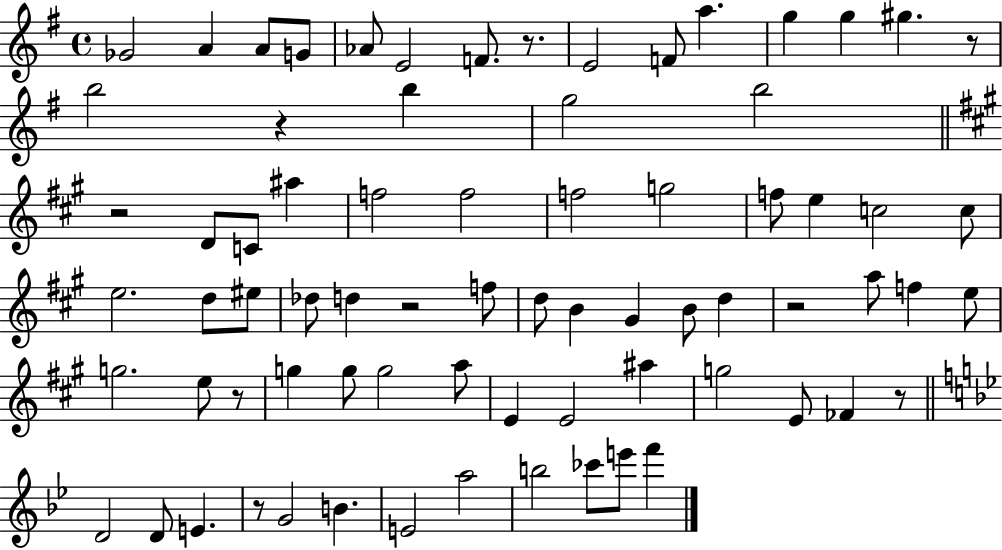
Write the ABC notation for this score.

X:1
T:
M:C
L:1/8
K:G
_G4 A2 A =G | _A E4 =F3/2 z3/2 | E4 =F a3 | g2 g2 ^g3 z |
b4 z2 b2 | g4 b4 ||
K:A
z4 D =C ^a2 | =f4 =f4 | =f4 =g4 | =f e2 =c4 =c |
e6 d ^e | _d =d2 z4 =f | d B2 G2 B d2 | z4 a =f2 e |
=g6 e z | =g2 =g =g4 a | E2 E4 ^a2 | =g4 E _F2 z ||
K:Bb
D4 D =E3 | z G4 =B3 | =E4 a4 | =b4 _c' =e' f'2 |]